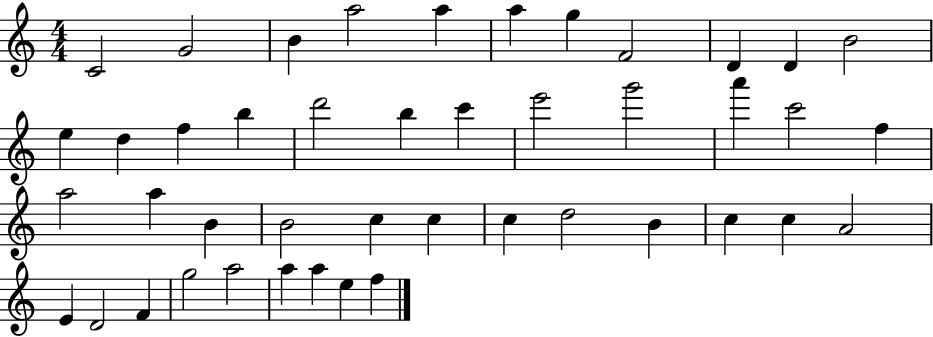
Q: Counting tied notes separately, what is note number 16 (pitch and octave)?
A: D6